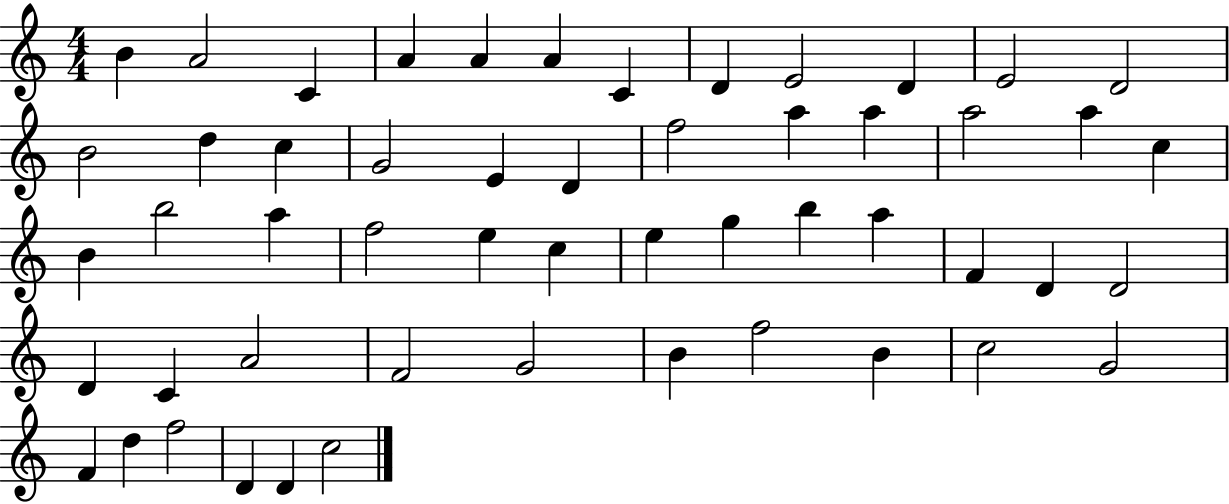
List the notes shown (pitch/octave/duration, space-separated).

B4/q A4/h C4/q A4/q A4/q A4/q C4/q D4/q E4/h D4/q E4/h D4/h B4/h D5/q C5/q G4/h E4/q D4/q F5/h A5/q A5/q A5/h A5/q C5/q B4/q B5/h A5/q F5/h E5/q C5/q E5/q G5/q B5/q A5/q F4/q D4/q D4/h D4/q C4/q A4/h F4/h G4/h B4/q F5/h B4/q C5/h G4/h F4/q D5/q F5/h D4/q D4/q C5/h